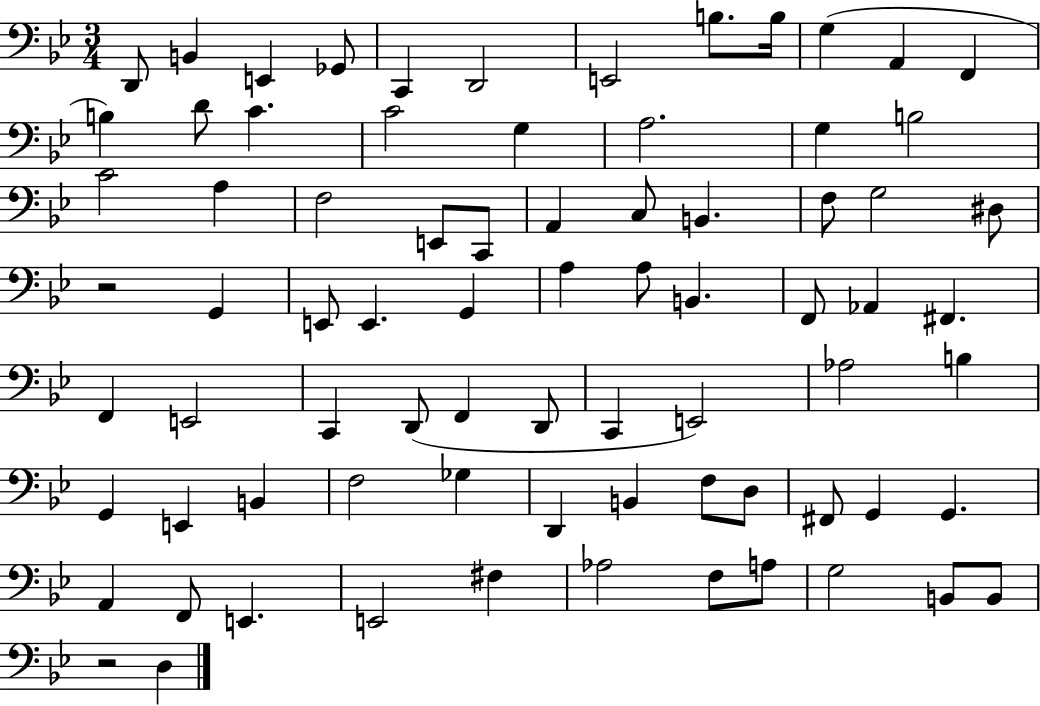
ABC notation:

X:1
T:
M:3/4
L:1/8
K:Bb clef=bass
D,, =B,,2 =E,,2 _G,, | C,,2 D,,4 | =E,,4 =B,3/2 =B,/2 | (G,2 A,,2 F,,2 |
=B,2) D C3 | C4 G,2 | A,6 | G,2 =B,4 |
C4 A,2 | F,4 =E,, C,, | A,,2 C, =B,,3 | F, G,4 ^D, |
z4 G,,2 | =E,, =E,,3 G,,2 | A,2 A, =B,,3 | F,, _A,,2 ^F,,3 |
F,,2 =E,,4 | C,,2 (D,, F,,2 D,, | C,,2 =E,,4) | _A,4 =B,2 |
G,,2 =E,,2 =B,,2 | F,4 _G,2 | D,,2 =B,,2 F, D, | ^F,, G,,2 G,,3 |
A,,2 F,, =E,,3 | =E,,4 ^F,2 | _A,4 F, =A, | G,4 =B,, =B,, |
z4 D,2 |]